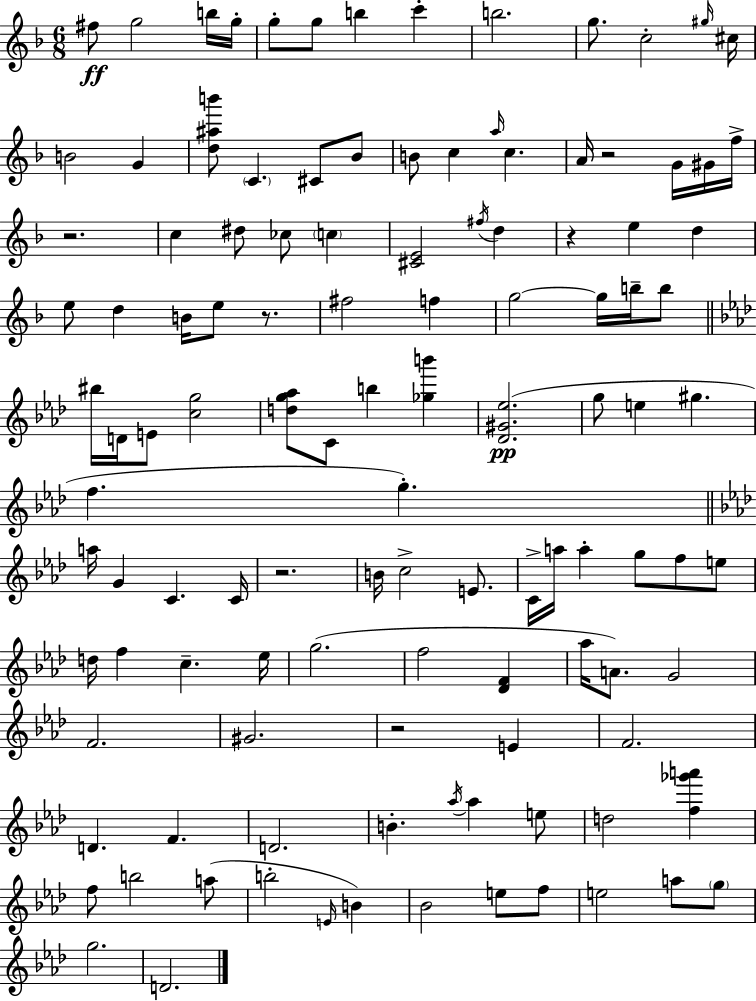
X:1
T:
M:6/8
L:1/8
K:Dm
!ff!^f g4 =b/2 .g/2 | .g g =b2 .c'2 | =b6 | g3/2 .c4 {^g/2} ^c/2 |
=B4 G2 | [d^a=b'] C3 ^C _B | =B c2 {a/2} c3 | A/2 z4 G/2 ^G/2 !accent!f/2 |
z6 | c2 ^d _c =c2 | [^CE]4 {/^f/2} d2 | z2 e2 d2 |
e d2 =B/2 e z3/2 | ^f4 =f2 | g4- g/2 !tenuto!=b/2 =b ||
K:Ab
^b/2 =D/2 =E [cg]4 | [=dga] C =b2 [_g=b']2 | (!pp![D^Ge]6 | g =e2 ^g3 |
f3 .g3) ||
K:Ab
=a/2 G2 C3 C/2 | z6 | =B/2 !accent!c4 =E3/2 | !accent!C/2 =a/2 .=a2 g f =e |
=d/2 f2 !tenuto!c3 e/2 | (g6 | f4 [DF]2 | a/2 =A3/2) G4 |
F6 | ^G6 | z4 =E2 | F6 |
=D3 F3 | =D6 | .=B3 {/a/2} a2 =e | =d4 [f_g'=a']2 |
f =b4 (=a | .=b4 {=E/2} =B2) | B4 =e f | =e4 =a g |
g6 | =D6 |]